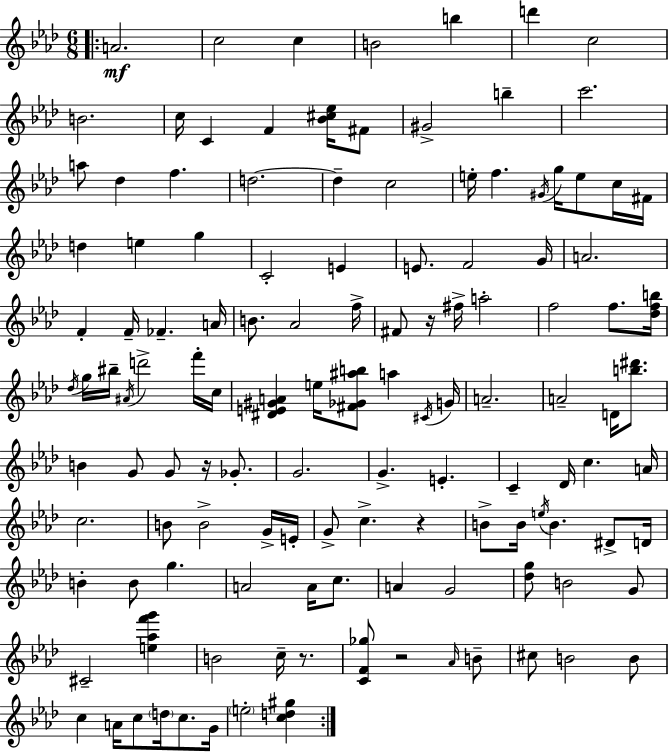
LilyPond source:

{
  \clef treble
  \numericTimeSignature
  \time 6/8
  \key f \minor
  \repeat volta 2 { \bar ".|:" a'2.\mf | c''2 c''4 | b'2 b''4 | d'''4 c''2 | \break b'2. | c''16 c'4 f'4 <bes' cis'' ees''>16 fis'8 | gis'2-> b''4-- | c'''2. | \break a''8 des''4 f''4. | d''2.~ | d''4-- c''2 | e''16-. f''4. \acciaccatura { gis'16 } g''16 e''8 c''16 fis'16 | \break d''4 e''4 g''4 | c'2-. e'4 | e'8. f'2 g'16 | a'2. | \break f'4-. f'16-- fes'4.-- a'16 | b'8. aes'2 f''16-> | fis'8 r16 fis''16-> a''2-. | f''2 f''8. <des'' f'' b''>16 | \break \acciaccatura { des''16 } g''16 bis''16-- \acciaccatura { ais'16 } d'''2-> f'''16-. c''16 | <dis' e' gis' a'>4 e''16 <fis' ges' ais'' b''>8 a''4 \acciaccatura { cis'16 } g'16 | a'2.-- | a'2-- d'16 <b'' dis'''>8. | \break b'4 g'8 g'8 r16 ges'8.-. | g'2. | g'4.-> e'4.-. | c'4-- des'16 c''4. a'16 | \break c''2. | b'8 b'2-> g'16-> e'16-. | g'8-> c''4.-> r4 | b'8-> b'16 \acciaccatura { e''16 } b'4. dis'8-> d'16 | \break b'4-. b'8 g''4. | a'2 a'16 c''8. | a'4 g'2 | <des'' g''>8 b'2 g'8 | \break cis'2-- <e'' aes'' f''' g'''>4 | b'2 c''16-- r8. | <c' f' ges''>8 r2 \grace { aes'16 } b'8-- | cis''8 b'2 b'8 | \break c''4 a'16 c''8 \parenthesize d''16 c''8. g'16 | \parenthesize e''2-. <c'' d'' gis''>4 | }
}